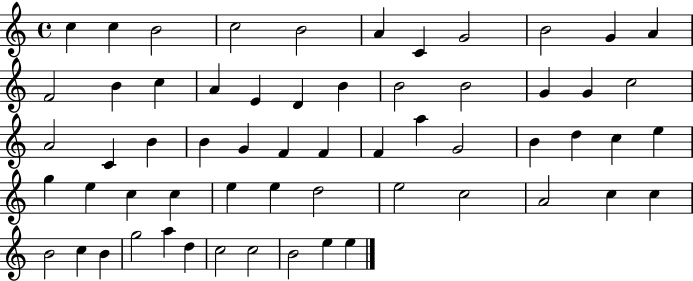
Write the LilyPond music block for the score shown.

{
  \clef treble
  \time 4/4
  \defaultTimeSignature
  \key c \major
  c''4 c''4 b'2 | c''2 b'2 | a'4 c'4 g'2 | b'2 g'4 a'4 | \break f'2 b'4 c''4 | a'4 e'4 d'4 b'4 | b'2 b'2 | g'4 g'4 c''2 | \break a'2 c'4 b'4 | b'4 g'4 f'4 f'4 | f'4 a''4 g'2 | b'4 d''4 c''4 e''4 | \break g''4 e''4 c''4 c''4 | e''4 e''4 d''2 | e''2 c''2 | a'2 c''4 c''4 | \break b'2 c''4 b'4 | g''2 a''4 d''4 | c''2 c''2 | b'2 e''4 e''4 | \break \bar "|."
}